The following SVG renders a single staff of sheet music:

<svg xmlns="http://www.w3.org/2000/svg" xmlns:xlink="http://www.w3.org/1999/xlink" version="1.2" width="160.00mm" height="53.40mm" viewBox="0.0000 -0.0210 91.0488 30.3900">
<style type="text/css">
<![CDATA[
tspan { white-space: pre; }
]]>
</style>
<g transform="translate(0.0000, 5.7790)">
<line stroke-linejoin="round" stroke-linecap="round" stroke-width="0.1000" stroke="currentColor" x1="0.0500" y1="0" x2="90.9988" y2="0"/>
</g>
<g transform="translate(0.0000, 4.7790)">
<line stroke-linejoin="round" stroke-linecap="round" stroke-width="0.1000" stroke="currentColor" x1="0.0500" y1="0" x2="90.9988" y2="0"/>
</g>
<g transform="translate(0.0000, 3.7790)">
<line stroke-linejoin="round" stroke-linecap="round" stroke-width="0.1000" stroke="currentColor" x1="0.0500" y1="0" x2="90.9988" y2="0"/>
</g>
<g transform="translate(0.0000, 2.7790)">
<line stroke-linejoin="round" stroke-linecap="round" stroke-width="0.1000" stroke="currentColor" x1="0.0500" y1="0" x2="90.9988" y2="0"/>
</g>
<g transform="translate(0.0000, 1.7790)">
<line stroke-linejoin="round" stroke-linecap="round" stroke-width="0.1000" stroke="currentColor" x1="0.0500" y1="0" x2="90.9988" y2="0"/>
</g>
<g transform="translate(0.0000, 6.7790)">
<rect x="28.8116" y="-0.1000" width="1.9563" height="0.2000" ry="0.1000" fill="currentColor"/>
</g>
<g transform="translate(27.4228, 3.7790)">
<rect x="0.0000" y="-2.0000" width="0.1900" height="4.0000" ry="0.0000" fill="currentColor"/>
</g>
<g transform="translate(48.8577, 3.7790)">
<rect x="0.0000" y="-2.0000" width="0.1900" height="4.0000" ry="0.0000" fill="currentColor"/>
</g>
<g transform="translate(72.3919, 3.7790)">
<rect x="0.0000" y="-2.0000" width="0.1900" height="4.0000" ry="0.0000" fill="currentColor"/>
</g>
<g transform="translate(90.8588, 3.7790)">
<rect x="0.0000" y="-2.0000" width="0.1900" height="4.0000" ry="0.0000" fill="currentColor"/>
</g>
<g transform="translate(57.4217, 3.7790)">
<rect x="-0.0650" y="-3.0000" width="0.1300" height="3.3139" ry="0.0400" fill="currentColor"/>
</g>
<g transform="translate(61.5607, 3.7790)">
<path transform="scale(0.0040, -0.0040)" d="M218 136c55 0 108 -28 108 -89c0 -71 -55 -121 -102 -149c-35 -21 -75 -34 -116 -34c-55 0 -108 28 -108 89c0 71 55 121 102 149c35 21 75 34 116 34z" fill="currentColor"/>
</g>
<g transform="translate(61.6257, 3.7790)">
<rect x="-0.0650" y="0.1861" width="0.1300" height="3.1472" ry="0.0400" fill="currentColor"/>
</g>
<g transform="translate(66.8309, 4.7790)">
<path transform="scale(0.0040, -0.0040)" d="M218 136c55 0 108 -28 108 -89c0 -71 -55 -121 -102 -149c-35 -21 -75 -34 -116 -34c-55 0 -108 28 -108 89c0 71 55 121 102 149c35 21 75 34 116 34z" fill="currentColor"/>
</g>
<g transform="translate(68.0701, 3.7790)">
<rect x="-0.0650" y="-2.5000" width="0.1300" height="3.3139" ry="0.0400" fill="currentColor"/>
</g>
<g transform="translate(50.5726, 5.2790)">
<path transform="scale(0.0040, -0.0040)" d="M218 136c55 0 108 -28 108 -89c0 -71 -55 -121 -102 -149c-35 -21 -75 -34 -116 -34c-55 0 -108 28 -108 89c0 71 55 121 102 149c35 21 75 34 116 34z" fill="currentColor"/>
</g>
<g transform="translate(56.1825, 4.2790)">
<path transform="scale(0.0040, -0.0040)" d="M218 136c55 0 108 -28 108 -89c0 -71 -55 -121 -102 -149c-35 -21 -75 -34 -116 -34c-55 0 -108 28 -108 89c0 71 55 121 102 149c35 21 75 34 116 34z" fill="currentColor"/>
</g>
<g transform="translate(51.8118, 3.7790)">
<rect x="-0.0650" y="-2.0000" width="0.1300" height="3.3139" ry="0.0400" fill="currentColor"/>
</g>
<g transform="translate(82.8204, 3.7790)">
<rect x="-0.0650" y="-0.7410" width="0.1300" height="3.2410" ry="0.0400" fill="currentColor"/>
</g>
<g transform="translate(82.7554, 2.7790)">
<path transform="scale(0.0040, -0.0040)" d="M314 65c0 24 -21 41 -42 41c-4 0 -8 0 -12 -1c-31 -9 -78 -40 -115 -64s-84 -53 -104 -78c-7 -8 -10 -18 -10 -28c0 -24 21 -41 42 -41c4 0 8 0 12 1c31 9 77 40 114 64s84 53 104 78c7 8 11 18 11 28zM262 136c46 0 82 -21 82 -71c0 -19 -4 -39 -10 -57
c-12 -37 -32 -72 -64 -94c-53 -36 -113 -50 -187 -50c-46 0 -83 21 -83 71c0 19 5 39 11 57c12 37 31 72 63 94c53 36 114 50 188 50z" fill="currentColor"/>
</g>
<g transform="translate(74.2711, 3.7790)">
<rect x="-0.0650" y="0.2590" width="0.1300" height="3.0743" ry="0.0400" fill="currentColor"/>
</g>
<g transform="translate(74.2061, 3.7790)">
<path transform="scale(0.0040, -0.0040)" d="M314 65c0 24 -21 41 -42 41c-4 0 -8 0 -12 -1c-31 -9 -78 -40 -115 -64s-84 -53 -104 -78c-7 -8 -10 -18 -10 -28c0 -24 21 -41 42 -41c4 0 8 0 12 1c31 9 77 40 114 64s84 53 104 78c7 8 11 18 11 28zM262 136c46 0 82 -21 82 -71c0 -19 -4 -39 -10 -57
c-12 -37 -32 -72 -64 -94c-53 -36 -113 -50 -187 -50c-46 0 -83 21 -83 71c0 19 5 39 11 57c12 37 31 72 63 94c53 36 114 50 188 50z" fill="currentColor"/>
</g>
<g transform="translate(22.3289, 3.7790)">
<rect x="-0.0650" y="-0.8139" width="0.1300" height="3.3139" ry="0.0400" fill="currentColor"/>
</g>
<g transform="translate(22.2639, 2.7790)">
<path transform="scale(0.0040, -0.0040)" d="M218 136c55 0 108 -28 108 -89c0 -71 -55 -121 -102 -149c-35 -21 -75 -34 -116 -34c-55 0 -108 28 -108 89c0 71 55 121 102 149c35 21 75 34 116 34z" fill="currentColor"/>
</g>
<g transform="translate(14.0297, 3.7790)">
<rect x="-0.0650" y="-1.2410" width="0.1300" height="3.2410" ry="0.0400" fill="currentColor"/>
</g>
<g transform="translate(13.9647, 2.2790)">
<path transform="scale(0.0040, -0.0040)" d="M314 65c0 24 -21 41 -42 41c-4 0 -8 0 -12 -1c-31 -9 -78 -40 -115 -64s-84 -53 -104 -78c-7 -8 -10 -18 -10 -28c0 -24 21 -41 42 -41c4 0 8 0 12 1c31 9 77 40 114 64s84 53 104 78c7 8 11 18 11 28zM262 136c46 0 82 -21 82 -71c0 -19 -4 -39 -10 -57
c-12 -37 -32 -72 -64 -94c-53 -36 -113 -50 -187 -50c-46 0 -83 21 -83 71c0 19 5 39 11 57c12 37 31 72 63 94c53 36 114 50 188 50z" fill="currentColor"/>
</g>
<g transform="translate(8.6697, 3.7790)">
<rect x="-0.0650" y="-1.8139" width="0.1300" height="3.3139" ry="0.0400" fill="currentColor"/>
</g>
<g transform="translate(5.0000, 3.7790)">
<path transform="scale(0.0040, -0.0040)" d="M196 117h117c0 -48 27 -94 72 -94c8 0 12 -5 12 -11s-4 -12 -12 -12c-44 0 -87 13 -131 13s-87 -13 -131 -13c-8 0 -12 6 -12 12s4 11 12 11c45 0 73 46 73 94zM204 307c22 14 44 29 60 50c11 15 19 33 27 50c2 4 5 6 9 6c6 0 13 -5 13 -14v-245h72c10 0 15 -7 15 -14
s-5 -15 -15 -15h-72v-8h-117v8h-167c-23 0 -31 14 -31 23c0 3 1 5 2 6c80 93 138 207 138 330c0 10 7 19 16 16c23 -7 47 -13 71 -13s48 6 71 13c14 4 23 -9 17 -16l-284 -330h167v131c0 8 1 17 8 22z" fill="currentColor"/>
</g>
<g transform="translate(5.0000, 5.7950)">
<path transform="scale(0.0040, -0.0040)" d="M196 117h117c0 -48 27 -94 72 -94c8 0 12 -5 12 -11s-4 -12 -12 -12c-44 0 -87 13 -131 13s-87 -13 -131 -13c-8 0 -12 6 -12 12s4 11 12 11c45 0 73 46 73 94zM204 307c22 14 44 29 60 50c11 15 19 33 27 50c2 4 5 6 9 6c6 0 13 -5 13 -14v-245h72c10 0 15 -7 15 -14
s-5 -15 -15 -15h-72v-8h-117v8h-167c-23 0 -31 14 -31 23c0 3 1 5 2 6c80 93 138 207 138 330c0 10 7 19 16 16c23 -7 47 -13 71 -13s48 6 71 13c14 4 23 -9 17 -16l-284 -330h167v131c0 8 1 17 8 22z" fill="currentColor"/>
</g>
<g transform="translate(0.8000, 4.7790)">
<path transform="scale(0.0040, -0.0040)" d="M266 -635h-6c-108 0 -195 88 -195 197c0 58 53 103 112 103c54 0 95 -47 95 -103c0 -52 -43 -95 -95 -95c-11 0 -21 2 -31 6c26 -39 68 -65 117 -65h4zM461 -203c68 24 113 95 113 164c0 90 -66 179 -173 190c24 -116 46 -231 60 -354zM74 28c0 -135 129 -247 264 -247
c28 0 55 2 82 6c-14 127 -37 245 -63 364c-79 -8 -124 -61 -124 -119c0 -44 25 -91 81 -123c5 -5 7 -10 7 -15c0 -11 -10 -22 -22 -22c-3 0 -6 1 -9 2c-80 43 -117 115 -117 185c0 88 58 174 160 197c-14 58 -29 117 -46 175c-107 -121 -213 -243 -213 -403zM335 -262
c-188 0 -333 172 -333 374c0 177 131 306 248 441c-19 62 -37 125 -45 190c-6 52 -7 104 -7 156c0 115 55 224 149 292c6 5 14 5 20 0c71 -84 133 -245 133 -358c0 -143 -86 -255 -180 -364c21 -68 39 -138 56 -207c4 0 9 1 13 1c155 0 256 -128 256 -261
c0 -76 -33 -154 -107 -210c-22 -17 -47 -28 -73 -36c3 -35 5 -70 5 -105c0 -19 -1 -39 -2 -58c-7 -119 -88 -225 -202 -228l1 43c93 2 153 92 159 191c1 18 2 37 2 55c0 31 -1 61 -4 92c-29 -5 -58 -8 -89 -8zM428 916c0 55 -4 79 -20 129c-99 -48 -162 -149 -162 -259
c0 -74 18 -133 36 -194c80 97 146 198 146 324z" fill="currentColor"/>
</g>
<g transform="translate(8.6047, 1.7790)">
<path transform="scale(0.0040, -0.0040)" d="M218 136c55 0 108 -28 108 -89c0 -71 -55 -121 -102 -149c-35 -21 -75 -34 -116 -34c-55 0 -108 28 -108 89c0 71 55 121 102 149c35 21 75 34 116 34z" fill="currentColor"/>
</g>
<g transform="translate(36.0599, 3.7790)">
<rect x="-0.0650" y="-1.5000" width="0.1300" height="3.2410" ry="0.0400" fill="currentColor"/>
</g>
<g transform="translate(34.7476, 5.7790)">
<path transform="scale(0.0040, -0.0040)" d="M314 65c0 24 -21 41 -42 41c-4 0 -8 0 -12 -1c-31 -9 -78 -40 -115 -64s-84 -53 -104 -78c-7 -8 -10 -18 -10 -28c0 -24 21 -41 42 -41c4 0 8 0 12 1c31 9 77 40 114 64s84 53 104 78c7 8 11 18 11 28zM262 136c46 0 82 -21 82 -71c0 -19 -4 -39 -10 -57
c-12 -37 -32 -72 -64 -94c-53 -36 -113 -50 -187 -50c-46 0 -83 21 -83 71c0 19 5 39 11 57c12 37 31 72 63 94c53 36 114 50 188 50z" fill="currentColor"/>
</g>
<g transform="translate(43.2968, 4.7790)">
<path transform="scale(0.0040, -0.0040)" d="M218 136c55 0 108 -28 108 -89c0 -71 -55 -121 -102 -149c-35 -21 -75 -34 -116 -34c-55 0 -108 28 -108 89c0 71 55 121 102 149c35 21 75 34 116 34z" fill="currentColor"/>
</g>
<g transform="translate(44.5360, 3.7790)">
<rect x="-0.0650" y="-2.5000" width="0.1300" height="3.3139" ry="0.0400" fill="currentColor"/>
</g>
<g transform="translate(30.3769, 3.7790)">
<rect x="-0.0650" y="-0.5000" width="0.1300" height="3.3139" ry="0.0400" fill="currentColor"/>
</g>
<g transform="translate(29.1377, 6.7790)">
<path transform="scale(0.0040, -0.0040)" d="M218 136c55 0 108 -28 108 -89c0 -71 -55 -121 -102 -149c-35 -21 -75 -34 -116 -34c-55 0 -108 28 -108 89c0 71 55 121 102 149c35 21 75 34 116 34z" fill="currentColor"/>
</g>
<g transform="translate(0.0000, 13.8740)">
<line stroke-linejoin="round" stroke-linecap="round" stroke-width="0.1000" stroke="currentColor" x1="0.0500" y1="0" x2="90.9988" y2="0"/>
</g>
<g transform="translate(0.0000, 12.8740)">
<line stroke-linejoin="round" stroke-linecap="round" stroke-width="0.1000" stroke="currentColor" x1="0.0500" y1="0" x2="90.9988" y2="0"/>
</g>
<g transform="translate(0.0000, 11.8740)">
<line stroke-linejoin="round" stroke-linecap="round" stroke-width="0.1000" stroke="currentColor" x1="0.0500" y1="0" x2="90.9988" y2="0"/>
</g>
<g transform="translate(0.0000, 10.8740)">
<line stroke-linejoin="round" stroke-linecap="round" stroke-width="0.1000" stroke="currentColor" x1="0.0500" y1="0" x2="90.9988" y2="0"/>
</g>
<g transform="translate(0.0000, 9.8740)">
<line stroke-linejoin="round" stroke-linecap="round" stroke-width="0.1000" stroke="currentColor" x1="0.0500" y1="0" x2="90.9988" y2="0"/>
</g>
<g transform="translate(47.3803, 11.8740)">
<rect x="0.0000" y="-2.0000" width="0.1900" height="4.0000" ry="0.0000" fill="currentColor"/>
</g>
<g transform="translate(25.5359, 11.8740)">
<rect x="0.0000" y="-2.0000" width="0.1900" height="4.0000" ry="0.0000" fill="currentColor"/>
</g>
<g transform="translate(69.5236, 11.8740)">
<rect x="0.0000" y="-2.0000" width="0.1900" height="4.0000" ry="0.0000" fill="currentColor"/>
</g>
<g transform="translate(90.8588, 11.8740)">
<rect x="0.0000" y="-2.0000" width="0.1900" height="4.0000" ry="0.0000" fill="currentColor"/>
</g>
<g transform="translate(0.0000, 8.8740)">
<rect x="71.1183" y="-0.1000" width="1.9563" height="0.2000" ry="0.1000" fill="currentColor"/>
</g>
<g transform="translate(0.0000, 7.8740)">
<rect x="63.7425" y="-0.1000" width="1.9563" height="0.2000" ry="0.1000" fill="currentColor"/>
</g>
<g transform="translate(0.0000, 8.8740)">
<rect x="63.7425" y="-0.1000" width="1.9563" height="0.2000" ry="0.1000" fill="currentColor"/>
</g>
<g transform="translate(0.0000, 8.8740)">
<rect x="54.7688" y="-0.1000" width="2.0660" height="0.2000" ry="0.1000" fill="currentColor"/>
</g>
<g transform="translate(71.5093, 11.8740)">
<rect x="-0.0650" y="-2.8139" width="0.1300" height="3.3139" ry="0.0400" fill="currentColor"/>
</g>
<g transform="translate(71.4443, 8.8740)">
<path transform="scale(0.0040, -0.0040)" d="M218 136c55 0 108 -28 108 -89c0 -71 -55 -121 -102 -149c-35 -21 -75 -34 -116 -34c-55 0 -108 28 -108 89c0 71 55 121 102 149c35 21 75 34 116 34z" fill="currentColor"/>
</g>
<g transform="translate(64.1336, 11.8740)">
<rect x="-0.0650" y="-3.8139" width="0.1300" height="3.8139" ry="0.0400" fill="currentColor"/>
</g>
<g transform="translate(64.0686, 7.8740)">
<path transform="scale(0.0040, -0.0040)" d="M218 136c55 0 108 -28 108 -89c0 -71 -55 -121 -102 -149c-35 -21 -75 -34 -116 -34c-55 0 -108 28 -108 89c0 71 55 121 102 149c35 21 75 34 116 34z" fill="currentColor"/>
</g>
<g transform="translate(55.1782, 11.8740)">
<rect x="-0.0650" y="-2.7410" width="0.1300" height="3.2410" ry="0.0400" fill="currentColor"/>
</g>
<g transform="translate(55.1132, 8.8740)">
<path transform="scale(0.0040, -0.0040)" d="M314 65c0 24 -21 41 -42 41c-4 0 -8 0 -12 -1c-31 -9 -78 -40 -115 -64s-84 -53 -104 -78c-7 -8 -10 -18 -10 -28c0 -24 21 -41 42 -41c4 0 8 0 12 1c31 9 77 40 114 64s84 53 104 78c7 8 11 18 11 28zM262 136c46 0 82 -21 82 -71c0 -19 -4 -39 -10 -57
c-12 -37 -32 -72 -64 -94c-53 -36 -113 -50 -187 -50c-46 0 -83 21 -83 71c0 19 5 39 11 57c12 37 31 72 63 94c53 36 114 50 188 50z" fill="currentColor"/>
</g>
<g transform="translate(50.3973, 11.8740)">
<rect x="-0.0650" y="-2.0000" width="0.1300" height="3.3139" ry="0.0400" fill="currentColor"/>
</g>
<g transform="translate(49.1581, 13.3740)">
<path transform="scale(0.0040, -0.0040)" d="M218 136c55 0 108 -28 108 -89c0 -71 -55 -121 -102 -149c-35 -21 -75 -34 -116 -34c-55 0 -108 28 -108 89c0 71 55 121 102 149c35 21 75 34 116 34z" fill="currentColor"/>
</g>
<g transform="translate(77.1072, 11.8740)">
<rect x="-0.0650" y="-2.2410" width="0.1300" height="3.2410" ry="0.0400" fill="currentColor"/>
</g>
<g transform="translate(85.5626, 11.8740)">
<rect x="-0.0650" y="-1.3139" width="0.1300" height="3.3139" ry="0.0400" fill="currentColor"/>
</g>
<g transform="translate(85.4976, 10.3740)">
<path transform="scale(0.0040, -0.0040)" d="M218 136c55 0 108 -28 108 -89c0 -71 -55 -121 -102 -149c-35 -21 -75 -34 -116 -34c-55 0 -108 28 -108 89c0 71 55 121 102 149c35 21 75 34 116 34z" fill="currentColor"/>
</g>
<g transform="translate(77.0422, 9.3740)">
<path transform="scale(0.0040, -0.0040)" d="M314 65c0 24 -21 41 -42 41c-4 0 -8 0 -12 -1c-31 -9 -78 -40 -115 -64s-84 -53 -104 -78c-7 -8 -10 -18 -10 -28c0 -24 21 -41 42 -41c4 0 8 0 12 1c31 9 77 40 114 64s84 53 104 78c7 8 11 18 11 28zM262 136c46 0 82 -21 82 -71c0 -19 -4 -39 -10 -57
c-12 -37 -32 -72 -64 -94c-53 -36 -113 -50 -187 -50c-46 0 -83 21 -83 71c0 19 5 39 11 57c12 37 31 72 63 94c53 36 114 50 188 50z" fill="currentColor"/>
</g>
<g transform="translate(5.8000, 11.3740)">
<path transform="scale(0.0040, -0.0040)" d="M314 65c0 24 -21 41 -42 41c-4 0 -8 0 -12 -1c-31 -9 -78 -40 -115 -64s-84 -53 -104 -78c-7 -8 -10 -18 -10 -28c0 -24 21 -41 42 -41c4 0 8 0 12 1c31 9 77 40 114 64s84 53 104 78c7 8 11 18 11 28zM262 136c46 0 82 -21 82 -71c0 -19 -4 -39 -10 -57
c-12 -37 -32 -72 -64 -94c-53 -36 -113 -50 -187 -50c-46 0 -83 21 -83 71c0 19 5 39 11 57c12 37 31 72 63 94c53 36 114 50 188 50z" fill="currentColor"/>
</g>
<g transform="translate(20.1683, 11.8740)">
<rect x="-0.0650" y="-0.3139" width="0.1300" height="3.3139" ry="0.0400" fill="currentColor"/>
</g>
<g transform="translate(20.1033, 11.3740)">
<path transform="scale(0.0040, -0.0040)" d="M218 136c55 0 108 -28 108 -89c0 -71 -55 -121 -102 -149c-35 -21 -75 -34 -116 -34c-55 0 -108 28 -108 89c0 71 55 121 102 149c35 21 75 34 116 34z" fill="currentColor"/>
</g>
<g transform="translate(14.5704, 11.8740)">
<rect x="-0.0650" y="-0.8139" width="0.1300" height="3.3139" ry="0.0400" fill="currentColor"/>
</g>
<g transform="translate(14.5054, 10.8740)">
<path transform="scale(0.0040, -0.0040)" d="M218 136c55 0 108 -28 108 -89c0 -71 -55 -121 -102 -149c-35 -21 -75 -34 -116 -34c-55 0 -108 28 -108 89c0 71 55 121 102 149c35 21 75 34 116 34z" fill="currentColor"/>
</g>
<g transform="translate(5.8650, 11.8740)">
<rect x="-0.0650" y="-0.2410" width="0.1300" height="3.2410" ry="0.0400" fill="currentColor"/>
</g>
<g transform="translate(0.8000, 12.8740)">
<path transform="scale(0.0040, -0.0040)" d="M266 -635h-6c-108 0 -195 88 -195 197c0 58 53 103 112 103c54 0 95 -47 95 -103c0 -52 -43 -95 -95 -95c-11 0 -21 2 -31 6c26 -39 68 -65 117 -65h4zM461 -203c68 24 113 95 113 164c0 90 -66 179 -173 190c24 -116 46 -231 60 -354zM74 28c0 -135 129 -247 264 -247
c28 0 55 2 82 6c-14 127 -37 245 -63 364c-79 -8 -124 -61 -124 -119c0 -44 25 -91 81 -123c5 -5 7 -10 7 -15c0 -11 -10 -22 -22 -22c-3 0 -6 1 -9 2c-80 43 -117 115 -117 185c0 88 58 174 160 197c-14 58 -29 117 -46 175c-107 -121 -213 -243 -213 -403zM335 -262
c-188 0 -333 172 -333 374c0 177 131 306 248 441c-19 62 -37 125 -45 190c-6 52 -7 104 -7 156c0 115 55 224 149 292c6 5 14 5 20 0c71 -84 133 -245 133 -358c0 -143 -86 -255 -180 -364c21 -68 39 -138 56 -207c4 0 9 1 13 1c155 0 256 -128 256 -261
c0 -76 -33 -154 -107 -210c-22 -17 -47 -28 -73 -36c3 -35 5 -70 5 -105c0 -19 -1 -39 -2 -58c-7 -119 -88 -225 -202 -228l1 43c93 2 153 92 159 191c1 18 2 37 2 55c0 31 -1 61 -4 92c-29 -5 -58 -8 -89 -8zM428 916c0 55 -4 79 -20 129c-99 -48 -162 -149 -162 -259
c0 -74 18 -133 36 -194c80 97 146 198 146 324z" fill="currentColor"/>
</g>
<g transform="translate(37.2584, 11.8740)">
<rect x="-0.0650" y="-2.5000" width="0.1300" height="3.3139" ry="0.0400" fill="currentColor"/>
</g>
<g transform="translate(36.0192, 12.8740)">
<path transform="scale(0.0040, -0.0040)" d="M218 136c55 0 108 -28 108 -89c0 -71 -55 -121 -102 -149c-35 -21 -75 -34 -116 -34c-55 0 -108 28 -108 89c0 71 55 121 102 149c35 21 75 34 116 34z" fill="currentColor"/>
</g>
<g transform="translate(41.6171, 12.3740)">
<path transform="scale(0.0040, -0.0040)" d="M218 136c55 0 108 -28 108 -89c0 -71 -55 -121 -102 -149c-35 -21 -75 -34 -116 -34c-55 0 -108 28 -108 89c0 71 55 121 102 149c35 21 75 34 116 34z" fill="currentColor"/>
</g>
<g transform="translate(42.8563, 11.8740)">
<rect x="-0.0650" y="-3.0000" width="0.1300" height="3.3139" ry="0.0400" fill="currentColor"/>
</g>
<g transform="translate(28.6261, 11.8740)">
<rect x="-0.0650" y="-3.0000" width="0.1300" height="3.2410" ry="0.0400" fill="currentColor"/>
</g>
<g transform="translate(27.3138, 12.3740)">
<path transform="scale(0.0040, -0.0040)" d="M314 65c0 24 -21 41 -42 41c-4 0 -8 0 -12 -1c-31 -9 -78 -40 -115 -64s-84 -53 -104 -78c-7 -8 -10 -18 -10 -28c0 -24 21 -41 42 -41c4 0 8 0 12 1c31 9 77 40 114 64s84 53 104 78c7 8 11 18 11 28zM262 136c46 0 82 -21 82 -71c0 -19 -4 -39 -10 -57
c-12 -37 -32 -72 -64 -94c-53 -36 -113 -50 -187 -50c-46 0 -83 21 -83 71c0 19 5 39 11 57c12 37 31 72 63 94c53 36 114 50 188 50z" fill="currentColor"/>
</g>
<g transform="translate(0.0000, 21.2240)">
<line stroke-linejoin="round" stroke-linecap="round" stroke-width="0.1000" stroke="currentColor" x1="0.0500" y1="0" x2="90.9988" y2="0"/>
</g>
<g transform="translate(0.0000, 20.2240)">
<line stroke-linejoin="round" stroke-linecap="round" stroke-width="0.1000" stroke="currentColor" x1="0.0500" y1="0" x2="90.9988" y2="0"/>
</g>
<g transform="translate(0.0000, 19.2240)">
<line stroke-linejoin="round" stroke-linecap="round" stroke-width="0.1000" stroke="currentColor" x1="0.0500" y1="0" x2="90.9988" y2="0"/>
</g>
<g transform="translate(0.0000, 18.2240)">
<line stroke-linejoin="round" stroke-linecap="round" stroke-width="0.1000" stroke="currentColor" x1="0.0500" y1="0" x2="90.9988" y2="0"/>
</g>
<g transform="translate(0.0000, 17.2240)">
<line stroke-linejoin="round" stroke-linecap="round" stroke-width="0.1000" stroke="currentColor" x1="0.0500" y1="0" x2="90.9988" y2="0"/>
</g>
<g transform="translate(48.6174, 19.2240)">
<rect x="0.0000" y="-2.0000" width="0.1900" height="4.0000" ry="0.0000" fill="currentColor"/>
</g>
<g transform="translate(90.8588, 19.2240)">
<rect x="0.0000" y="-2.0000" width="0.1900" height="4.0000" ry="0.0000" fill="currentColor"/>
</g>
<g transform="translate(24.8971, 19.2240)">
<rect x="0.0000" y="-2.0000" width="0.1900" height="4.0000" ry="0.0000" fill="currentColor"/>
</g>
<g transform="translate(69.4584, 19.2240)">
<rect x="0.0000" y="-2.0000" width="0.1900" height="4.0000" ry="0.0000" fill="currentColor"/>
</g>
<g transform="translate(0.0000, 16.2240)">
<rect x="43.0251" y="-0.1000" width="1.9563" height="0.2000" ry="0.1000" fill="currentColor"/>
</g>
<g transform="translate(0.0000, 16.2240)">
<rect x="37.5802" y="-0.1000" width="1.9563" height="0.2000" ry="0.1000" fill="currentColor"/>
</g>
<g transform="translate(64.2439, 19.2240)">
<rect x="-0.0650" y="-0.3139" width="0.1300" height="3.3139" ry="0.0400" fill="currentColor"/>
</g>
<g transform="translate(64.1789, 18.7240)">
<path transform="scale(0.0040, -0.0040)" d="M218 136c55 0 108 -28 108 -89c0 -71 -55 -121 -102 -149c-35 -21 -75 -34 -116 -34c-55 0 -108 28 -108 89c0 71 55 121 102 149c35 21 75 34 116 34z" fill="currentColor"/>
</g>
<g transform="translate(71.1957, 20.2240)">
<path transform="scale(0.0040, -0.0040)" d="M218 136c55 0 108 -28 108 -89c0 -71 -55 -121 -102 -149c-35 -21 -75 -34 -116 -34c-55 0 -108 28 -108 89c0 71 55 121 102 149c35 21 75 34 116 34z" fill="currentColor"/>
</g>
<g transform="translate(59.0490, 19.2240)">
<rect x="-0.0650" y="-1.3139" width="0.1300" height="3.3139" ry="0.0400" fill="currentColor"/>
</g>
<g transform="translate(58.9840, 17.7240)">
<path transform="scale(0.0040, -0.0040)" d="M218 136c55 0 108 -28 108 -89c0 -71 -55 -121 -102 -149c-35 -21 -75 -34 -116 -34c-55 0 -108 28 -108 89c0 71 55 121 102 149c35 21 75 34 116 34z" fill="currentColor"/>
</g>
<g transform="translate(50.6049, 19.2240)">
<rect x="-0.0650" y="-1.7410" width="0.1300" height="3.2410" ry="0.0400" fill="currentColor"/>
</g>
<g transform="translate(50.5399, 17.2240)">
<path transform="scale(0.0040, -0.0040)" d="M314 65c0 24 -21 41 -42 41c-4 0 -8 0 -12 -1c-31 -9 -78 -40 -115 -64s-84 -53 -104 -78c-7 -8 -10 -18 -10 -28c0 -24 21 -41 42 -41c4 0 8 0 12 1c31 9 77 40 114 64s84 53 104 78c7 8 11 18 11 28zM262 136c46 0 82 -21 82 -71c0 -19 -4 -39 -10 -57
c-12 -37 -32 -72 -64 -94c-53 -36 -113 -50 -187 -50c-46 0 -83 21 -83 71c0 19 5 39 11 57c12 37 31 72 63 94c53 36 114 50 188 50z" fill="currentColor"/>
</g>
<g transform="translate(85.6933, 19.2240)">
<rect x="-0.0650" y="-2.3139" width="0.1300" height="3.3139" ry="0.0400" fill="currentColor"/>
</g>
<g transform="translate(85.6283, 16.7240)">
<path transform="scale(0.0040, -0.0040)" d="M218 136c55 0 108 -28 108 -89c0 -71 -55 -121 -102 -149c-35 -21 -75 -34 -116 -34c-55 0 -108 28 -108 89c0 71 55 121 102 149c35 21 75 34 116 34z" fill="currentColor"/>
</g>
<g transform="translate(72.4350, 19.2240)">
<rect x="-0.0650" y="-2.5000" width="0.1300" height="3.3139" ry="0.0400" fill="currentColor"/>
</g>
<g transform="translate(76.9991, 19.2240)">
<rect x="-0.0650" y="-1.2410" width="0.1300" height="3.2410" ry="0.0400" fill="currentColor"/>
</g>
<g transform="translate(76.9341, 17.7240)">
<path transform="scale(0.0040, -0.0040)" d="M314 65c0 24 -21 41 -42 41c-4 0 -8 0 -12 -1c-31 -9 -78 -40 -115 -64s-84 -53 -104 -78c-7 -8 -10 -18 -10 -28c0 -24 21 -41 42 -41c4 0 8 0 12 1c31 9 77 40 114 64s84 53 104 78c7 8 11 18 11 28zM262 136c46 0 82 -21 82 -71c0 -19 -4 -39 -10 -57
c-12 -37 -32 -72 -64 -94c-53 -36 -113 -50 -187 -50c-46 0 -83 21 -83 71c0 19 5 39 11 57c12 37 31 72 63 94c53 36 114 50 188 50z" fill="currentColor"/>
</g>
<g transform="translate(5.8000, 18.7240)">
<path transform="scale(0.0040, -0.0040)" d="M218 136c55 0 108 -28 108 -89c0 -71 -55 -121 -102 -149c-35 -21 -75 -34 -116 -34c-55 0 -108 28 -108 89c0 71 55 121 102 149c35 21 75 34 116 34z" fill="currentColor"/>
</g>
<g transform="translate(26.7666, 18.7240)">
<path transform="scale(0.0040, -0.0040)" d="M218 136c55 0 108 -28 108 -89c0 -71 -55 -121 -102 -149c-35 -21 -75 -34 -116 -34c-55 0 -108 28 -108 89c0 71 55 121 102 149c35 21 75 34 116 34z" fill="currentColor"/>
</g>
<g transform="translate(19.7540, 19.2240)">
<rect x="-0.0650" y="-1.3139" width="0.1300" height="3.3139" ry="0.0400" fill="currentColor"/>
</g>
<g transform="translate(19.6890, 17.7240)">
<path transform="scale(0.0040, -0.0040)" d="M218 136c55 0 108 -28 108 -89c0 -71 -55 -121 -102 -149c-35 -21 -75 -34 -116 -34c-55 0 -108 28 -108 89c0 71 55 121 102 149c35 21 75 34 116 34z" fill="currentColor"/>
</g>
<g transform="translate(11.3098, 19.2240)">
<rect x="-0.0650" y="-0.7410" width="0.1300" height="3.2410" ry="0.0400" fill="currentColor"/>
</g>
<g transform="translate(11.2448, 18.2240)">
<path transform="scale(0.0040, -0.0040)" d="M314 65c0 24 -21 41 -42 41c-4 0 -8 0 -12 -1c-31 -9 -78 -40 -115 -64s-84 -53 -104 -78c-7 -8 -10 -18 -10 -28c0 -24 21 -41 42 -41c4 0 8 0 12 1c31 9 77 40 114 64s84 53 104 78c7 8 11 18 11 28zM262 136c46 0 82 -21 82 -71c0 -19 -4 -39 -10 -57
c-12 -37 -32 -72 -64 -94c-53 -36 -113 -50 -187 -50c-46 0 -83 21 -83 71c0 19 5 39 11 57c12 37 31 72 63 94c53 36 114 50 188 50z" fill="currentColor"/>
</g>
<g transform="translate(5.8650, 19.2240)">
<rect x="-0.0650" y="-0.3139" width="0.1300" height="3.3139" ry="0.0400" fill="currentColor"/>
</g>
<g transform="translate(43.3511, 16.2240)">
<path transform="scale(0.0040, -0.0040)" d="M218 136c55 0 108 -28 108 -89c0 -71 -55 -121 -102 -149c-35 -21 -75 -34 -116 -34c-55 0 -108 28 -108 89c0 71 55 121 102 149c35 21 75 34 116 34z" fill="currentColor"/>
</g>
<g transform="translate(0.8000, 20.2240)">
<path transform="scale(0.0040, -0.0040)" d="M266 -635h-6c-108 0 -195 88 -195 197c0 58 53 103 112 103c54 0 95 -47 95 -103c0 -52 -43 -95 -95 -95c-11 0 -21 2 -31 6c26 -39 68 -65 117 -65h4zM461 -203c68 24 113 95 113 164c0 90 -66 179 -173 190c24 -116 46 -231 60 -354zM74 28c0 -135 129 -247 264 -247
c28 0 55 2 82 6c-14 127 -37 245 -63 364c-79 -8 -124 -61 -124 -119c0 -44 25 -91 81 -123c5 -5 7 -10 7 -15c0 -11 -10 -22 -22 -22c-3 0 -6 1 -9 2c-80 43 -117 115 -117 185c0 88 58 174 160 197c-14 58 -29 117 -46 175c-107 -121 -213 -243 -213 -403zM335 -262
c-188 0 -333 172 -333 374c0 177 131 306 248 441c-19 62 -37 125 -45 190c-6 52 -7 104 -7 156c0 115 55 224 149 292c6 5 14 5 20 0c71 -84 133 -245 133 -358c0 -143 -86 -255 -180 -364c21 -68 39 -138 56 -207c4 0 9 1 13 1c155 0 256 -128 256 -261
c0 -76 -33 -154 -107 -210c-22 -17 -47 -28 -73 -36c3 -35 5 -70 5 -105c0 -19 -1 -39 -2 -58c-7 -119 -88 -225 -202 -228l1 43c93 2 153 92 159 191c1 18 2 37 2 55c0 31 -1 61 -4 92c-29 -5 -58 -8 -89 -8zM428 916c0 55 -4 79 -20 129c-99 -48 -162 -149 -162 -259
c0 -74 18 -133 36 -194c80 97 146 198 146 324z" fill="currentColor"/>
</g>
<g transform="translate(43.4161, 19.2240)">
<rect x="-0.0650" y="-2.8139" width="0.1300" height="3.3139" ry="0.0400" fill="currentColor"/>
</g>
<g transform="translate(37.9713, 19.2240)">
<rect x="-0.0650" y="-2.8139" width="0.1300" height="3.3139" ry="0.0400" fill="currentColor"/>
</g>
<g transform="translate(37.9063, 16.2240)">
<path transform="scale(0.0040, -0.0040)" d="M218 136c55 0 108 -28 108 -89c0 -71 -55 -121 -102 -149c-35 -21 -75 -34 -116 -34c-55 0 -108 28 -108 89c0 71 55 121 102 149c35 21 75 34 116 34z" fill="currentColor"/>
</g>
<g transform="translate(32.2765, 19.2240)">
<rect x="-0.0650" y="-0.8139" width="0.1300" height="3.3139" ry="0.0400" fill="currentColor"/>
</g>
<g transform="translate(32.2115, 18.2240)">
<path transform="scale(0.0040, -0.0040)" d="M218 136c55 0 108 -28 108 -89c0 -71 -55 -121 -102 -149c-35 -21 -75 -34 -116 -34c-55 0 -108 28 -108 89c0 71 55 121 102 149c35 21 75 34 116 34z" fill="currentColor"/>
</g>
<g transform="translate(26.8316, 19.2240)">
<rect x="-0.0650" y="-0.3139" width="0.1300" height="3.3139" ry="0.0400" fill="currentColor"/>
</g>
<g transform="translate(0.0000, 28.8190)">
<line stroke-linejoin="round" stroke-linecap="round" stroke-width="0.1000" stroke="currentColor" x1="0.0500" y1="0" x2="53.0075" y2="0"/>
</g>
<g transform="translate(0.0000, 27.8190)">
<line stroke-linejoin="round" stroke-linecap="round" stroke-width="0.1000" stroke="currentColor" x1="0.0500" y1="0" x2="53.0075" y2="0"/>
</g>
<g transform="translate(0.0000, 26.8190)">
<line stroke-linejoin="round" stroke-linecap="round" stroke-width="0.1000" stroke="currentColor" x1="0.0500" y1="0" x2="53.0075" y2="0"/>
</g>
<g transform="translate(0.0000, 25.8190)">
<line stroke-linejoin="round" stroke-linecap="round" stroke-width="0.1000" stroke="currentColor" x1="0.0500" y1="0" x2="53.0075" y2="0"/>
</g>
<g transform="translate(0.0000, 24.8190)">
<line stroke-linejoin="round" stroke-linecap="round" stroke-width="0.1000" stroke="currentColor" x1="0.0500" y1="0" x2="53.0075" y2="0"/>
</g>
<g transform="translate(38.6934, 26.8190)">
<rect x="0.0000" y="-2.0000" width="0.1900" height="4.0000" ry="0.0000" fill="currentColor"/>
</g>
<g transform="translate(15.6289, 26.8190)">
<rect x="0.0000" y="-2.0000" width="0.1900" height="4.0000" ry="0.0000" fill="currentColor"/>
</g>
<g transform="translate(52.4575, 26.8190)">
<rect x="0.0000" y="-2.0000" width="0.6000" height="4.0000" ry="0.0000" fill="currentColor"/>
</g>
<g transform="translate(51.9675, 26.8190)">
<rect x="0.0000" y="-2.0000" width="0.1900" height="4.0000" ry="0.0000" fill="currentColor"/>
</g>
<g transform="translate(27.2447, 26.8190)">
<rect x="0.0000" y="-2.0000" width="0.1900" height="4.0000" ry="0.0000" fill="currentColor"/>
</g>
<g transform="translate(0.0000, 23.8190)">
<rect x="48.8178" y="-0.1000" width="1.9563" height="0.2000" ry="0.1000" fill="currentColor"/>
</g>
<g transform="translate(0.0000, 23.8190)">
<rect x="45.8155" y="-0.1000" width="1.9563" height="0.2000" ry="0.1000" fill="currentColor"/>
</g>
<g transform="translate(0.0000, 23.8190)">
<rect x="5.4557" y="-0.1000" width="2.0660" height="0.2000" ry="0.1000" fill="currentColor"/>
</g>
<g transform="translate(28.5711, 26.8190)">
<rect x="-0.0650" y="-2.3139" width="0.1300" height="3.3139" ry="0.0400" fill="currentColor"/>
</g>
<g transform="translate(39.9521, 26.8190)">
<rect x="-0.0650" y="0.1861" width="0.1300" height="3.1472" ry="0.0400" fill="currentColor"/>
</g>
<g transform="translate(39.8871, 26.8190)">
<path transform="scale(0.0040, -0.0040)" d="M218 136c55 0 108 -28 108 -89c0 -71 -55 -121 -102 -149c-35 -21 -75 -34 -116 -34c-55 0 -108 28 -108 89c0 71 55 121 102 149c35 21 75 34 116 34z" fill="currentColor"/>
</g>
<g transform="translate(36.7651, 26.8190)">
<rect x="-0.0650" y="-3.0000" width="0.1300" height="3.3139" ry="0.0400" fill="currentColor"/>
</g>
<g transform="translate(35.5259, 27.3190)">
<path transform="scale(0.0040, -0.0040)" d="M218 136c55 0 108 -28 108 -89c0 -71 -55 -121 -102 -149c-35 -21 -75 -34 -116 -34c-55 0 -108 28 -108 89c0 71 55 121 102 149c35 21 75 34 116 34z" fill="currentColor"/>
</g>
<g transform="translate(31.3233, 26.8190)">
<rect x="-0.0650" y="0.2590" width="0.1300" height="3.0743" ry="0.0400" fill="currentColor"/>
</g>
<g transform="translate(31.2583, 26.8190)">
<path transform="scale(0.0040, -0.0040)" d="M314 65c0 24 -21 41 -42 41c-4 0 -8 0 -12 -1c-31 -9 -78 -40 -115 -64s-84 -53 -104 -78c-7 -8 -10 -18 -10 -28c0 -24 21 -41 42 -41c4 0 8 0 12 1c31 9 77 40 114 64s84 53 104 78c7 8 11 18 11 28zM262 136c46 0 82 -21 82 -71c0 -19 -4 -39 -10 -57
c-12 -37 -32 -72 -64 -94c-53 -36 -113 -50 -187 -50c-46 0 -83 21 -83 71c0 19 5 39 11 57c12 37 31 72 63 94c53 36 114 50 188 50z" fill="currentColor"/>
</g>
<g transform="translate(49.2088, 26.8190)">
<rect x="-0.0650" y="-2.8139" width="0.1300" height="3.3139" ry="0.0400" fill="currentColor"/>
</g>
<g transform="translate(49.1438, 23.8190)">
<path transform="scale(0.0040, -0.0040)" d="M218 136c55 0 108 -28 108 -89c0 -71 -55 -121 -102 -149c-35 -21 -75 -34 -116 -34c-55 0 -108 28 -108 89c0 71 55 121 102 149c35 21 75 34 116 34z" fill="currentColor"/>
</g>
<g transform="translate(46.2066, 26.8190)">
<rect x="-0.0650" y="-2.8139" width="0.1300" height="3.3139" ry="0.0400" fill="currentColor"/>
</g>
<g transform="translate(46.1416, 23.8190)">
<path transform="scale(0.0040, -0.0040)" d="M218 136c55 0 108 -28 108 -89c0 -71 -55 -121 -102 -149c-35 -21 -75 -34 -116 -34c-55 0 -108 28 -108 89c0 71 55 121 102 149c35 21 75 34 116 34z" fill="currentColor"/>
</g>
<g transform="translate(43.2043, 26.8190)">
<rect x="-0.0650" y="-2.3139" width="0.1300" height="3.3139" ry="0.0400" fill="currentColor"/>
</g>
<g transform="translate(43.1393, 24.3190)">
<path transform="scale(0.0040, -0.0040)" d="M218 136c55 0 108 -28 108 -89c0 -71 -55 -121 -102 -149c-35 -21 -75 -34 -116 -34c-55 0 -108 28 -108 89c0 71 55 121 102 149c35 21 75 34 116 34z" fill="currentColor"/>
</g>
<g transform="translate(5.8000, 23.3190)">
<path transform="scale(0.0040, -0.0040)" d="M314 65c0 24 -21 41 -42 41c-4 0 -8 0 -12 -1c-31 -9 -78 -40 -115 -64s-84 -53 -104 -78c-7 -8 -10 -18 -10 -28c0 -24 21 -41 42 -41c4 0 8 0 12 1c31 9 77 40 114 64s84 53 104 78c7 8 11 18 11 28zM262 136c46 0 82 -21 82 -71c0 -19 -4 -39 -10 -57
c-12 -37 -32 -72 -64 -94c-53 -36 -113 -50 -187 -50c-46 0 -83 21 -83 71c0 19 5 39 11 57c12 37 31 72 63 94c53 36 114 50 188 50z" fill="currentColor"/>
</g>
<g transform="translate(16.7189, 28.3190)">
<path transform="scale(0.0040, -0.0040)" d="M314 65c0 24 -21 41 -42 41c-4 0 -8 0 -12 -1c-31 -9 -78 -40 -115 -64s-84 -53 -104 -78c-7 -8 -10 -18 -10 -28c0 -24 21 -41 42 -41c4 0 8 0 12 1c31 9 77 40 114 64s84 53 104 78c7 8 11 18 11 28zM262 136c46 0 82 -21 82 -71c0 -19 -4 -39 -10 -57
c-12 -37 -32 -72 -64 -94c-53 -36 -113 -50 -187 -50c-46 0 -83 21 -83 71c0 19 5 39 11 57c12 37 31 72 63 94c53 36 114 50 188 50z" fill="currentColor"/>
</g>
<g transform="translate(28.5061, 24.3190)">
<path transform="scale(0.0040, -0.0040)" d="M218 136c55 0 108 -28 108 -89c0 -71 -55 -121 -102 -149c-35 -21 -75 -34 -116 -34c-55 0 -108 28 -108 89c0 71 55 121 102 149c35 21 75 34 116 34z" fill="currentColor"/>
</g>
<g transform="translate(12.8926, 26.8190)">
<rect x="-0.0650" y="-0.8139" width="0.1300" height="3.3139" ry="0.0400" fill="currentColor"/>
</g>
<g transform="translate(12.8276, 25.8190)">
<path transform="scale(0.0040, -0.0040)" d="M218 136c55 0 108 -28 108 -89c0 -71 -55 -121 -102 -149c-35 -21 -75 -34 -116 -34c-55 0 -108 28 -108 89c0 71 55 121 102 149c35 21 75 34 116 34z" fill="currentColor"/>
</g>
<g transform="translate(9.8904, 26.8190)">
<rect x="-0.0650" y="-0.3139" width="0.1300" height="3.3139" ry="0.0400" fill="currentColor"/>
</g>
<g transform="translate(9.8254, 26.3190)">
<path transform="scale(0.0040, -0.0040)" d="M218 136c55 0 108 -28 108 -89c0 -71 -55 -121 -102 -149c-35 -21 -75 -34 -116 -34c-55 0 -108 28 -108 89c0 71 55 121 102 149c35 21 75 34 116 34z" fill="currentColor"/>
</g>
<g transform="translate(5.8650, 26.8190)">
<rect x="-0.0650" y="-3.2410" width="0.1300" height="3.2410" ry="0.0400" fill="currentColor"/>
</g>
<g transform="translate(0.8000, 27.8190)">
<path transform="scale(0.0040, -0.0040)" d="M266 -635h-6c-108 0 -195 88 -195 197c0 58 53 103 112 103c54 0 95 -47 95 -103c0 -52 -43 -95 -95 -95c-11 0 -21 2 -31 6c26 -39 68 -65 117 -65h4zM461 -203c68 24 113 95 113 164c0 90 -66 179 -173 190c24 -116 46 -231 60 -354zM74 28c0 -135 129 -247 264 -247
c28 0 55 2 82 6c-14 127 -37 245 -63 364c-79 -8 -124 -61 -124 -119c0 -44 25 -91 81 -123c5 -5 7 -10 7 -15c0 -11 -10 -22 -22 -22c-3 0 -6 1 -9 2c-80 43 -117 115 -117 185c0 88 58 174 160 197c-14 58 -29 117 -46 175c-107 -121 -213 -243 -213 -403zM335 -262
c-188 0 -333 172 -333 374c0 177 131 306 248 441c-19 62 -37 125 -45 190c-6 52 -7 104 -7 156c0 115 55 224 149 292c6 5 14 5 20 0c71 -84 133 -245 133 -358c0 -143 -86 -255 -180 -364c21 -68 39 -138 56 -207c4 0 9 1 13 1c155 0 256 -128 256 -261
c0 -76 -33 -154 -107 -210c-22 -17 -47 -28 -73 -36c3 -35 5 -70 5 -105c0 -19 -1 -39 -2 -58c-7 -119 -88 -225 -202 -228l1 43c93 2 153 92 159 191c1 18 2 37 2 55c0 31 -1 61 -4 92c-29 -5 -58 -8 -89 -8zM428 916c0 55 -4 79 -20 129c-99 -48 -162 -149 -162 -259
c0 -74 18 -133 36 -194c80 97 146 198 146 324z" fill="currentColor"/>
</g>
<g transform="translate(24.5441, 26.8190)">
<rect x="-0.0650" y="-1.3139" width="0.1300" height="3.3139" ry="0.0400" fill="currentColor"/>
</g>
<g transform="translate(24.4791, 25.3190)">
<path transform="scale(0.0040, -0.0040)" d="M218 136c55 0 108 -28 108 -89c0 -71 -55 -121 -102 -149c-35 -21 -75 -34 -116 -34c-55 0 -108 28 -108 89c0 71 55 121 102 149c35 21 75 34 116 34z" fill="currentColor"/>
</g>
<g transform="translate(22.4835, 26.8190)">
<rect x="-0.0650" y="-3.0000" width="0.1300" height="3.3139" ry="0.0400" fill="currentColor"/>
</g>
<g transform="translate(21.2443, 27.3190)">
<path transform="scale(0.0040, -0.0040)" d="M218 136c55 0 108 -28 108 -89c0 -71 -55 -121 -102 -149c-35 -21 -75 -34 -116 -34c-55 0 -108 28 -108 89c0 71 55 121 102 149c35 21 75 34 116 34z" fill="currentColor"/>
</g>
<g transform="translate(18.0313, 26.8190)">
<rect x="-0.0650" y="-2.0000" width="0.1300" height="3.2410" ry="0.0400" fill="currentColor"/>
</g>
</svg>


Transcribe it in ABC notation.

X:1
T:
M:4/4
L:1/8
K:C
f2 e4 d2 | C2 E4 G2 | F2 A2 B2 G2 | B4 d4 |
c4 d2 c2 | A4 G2 A2 | F2 a4 c'2 | a2 g4 e2 |
c2 d4 e2 | c2 d2 a2 a2 | f4 e2 c2 | G2 e4 g2 |
b4 c2 d2 | F4 A2 e2 | g2 B4 A2 | B2 g2 a2 a2 |]